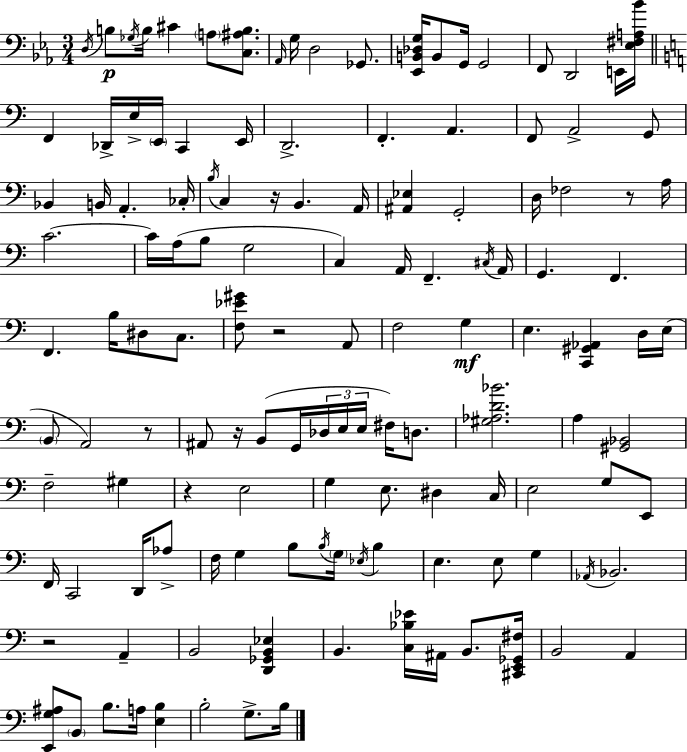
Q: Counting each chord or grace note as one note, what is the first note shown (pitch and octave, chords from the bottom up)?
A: D3